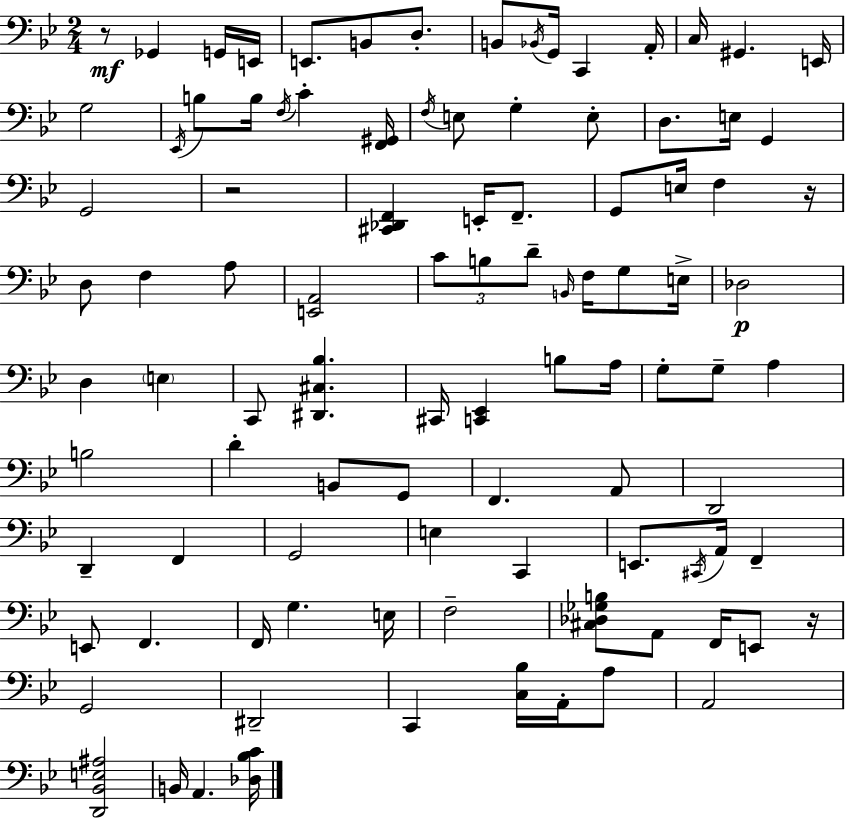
R/e Gb2/q G2/s E2/s E2/e. B2/e D3/e. B2/e {Bb2/s} G2/s C2/q A2/s C3/s G#2/q. E2/s G3/h {Eb2/s} B3/e B3/s {F3/s} C4/q [F2,G#2]/s {F3/s} E3/e G3/q E3/e D3/e. E3/s G2/q G2/h R/h [C#2,Db2,F2]/q E2/s F2/e. G2/e E3/s F3/q R/s D3/e F3/q A3/e [E2,A2]/h 3(C4/e B3/e D4/e) {B2/s} F3/s G3/e E3/s Db3/h D3/q E3/q C2/e [D#2,C#3,Bb3]/q. C#2/s [C2,Eb2]/q B3/e A3/s G3/e G3/e A3/q B3/h D4/q B2/e G2/e F2/q. A2/e D2/h D2/q F2/q G2/h E3/q C2/q E2/e. {C#2/s} A2/s F2/q E2/e F2/q. F2/s G3/q. E3/s F3/h [C#3,Db3,Gb3,B3]/e A2/e F2/s E2/e R/s G2/h D#2/h C2/q [C3,Bb3]/s A2/s A3/e A2/h [D2,Bb2,E3,A#3]/h B2/s A2/q. [Db3,Bb3,C4]/s